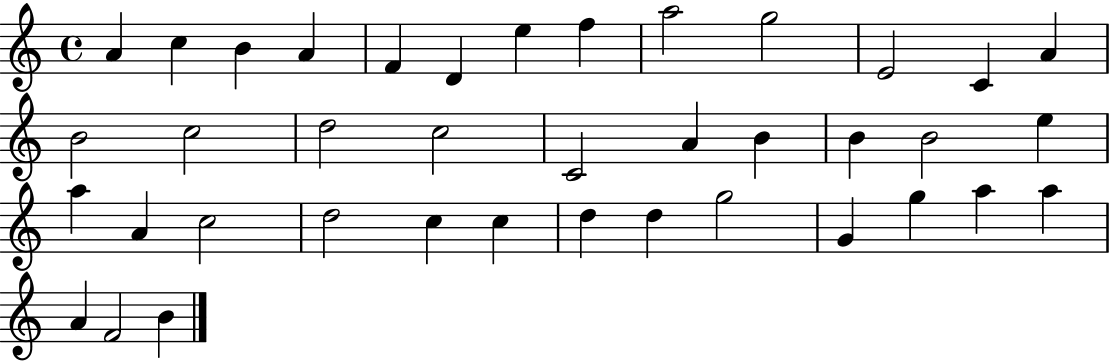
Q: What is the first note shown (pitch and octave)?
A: A4